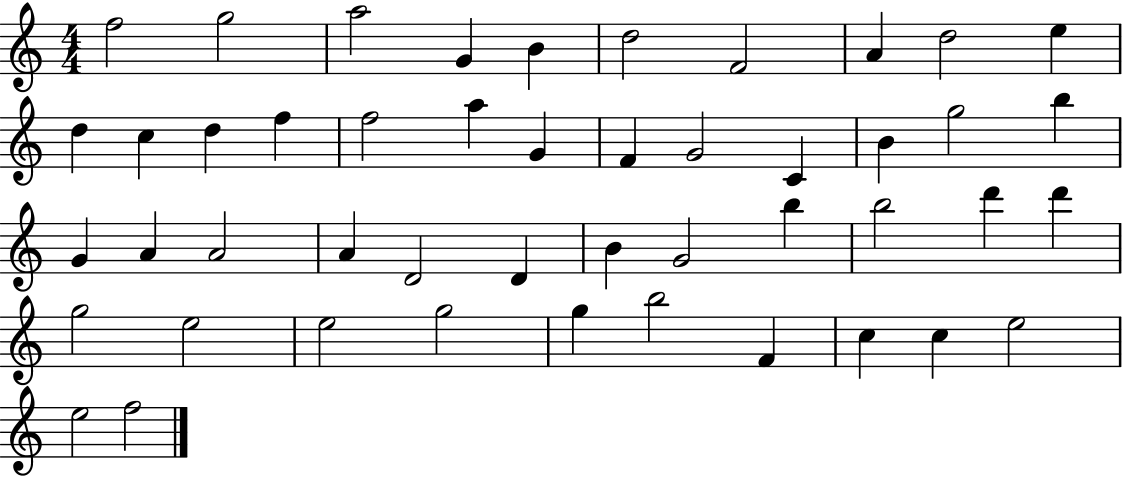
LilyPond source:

{
  \clef treble
  \numericTimeSignature
  \time 4/4
  \key c \major
  f''2 g''2 | a''2 g'4 b'4 | d''2 f'2 | a'4 d''2 e''4 | \break d''4 c''4 d''4 f''4 | f''2 a''4 g'4 | f'4 g'2 c'4 | b'4 g''2 b''4 | \break g'4 a'4 a'2 | a'4 d'2 d'4 | b'4 g'2 b''4 | b''2 d'''4 d'''4 | \break g''2 e''2 | e''2 g''2 | g''4 b''2 f'4 | c''4 c''4 e''2 | \break e''2 f''2 | \bar "|."
}